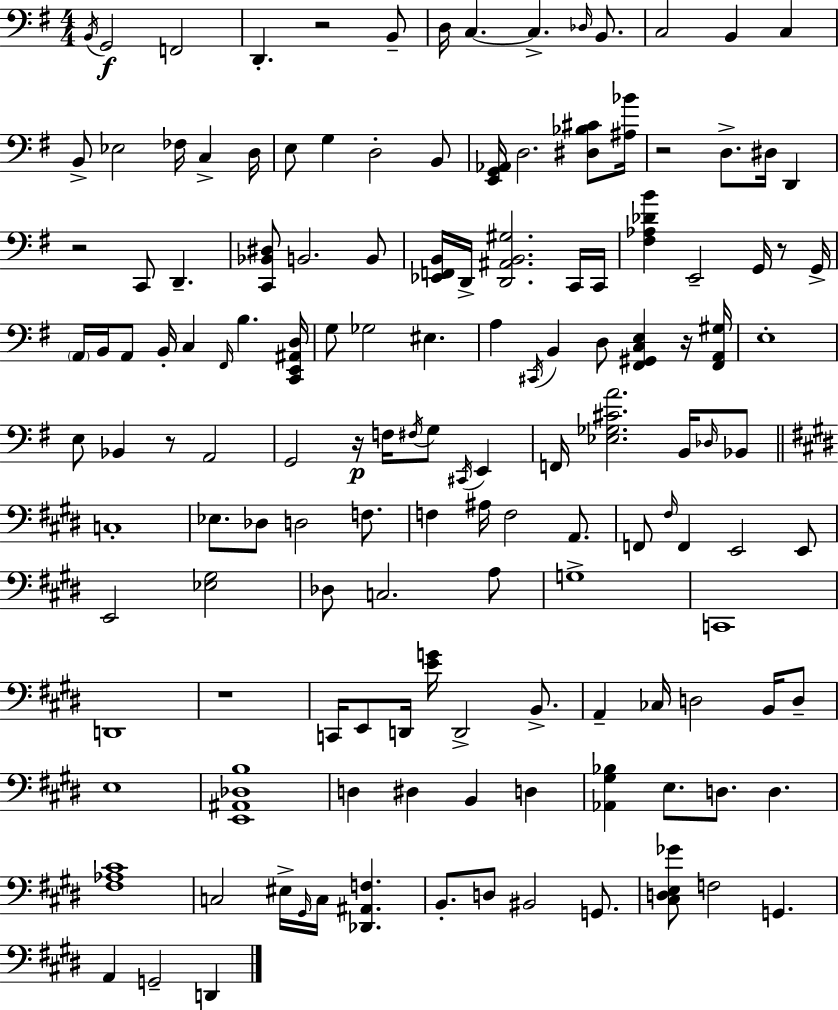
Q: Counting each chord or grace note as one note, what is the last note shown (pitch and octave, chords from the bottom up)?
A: D2